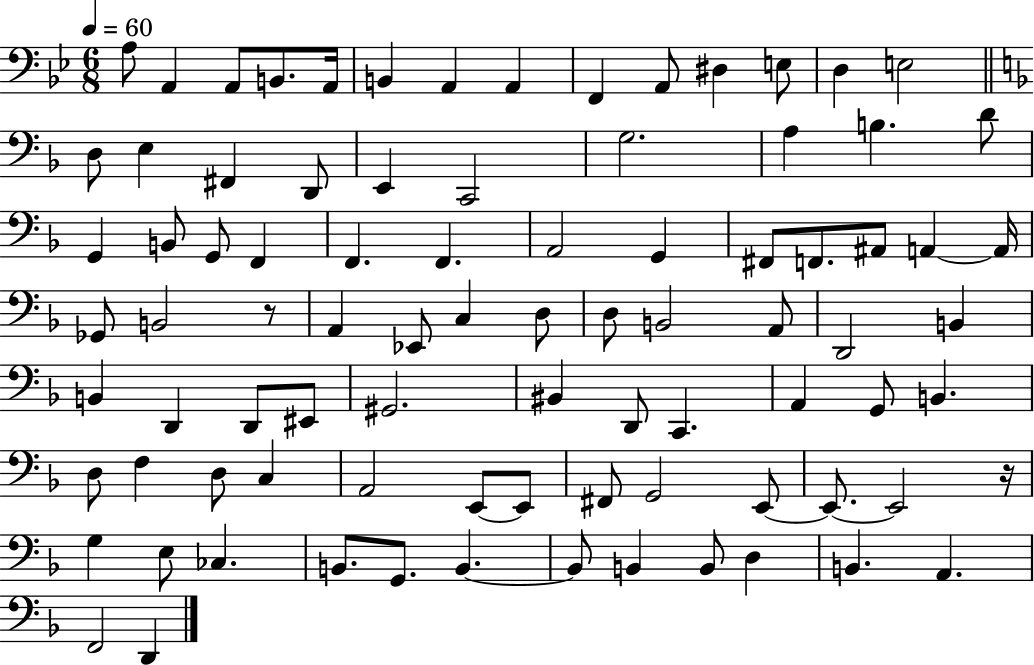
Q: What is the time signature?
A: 6/8